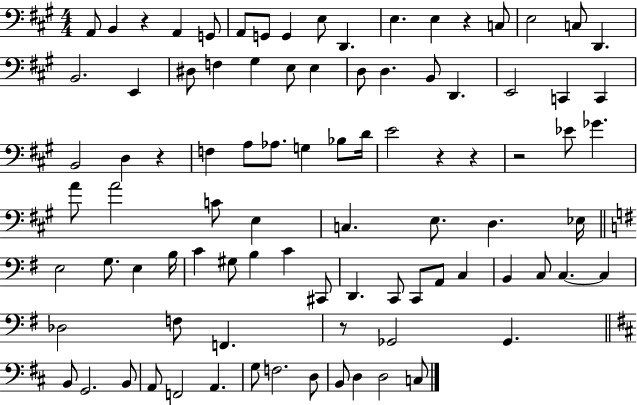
X:1
T:
M:4/4
L:1/8
K:A clef=bass
A,, B,,2 z2 A,,2 =G,, | A,, =G,, =G,,2 E, D,,3 | E,3 E,2 z2 =C, | E,4 =C, D,,3 |
B,,6 E,,2 | ^D, =F,2 G,2 E, E,2 | D, D,3 B,, D,,3 | E,,4 =C,,2 =C,,2 |
B,,4 D,2 z2 | =F,2 A, _A,3/2 =G,2 _B, D/2 | E4 z2 z2 | z4 _E _G3 |
A A4 =C E,2 | =C,3 E,3/2 D,3 _E,/2 ||
K:G clef=bass
E,4 G,3/2 E,2 B,/2 | C2 ^G, B,2 C2 ^C,, | D,,3 C,, C,, A,, C,2 | B,,2 C, C,3- C,2 |
_D,4 =F, =F,,3 | z _G,,4 _G,,3 ||
K:D clef=bass
B,, G,,6 B,, | A,, =F,,4 A,,3 | G, =F,6 D, | B,, D,2 D,4 =C, |]